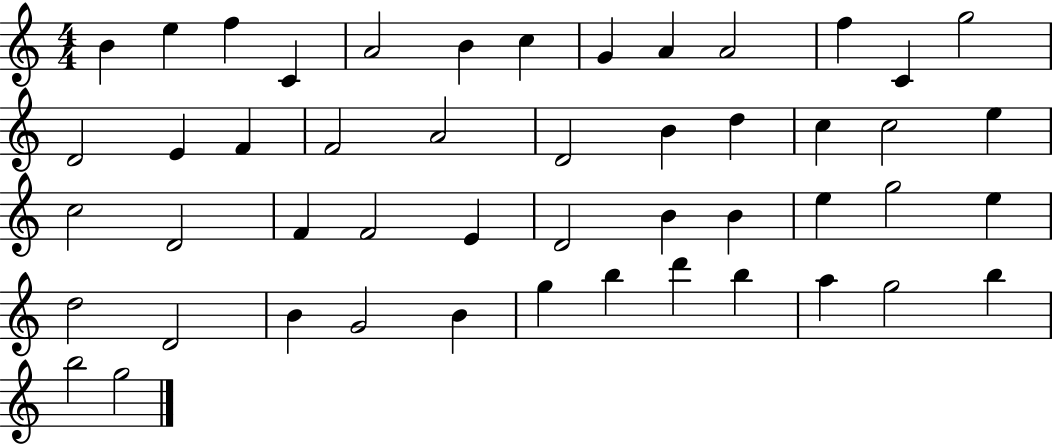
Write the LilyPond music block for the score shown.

{
  \clef treble
  \numericTimeSignature
  \time 4/4
  \key c \major
  b'4 e''4 f''4 c'4 | a'2 b'4 c''4 | g'4 a'4 a'2 | f''4 c'4 g''2 | \break d'2 e'4 f'4 | f'2 a'2 | d'2 b'4 d''4 | c''4 c''2 e''4 | \break c''2 d'2 | f'4 f'2 e'4 | d'2 b'4 b'4 | e''4 g''2 e''4 | \break d''2 d'2 | b'4 g'2 b'4 | g''4 b''4 d'''4 b''4 | a''4 g''2 b''4 | \break b''2 g''2 | \bar "|."
}